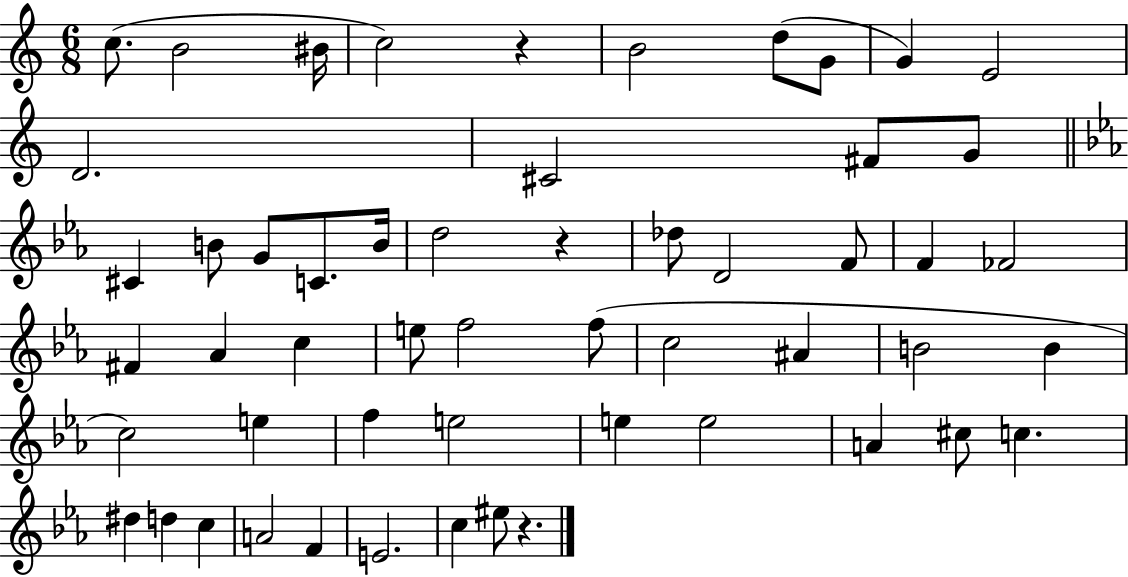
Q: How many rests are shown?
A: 3